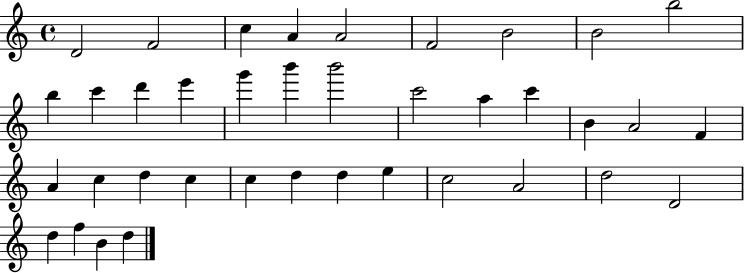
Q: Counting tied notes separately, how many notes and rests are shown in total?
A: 38